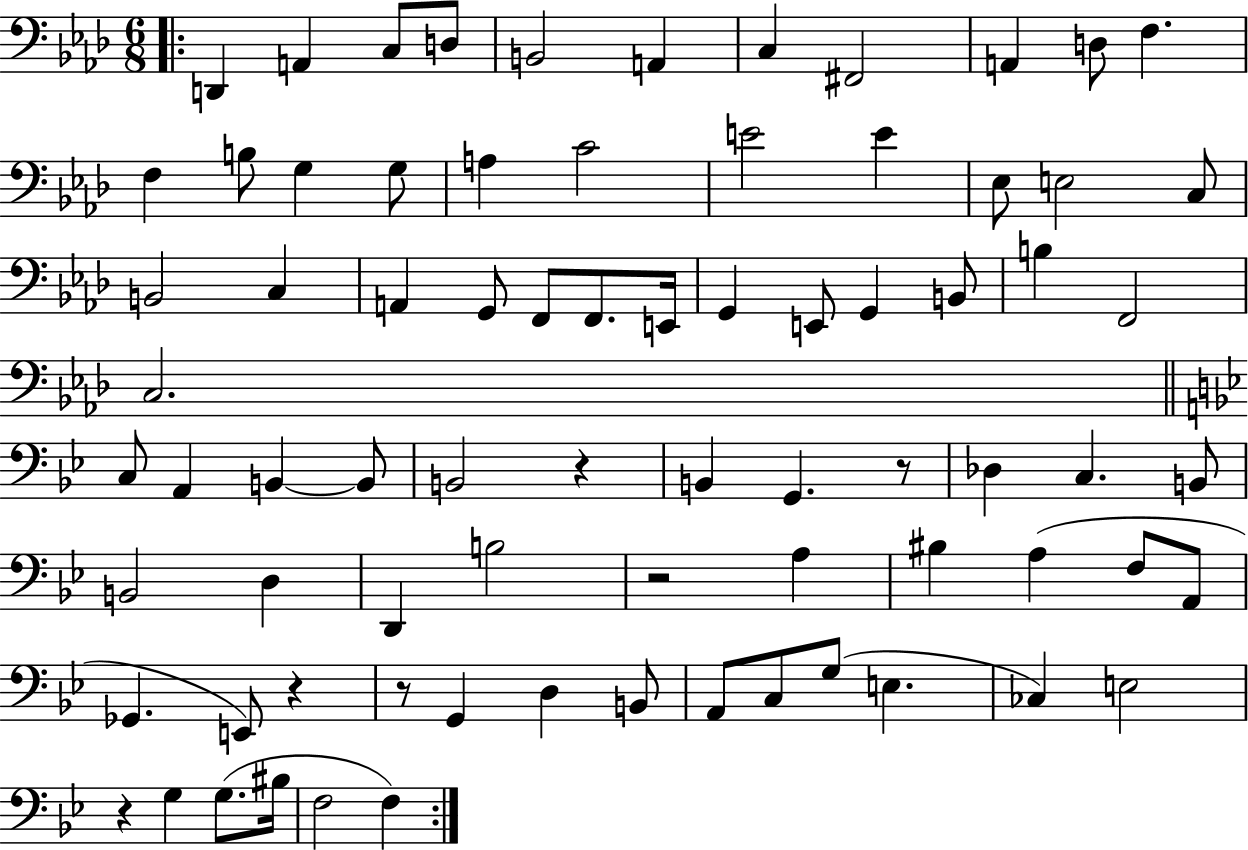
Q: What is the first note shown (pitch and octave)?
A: D2